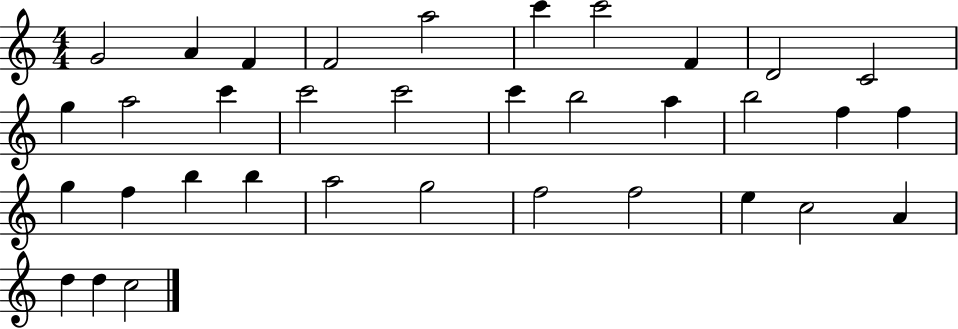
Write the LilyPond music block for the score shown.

{
  \clef treble
  \numericTimeSignature
  \time 4/4
  \key c \major
  g'2 a'4 f'4 | f'2 a''2 | c'''4 c'''2 f'4 | d'2 c'2 | \break g''4 a''2 c'''4 | c'''2 c'''2 | c'''4 b''2 a''4 | b''2 f''4 f''4 | \break g''4 f''4 b''4 b''4 | a''2 g''2 | f''2 f''2 | e''4 c''2 a'4 | \break d''4 d''4 c''2 | \bar "|."
}